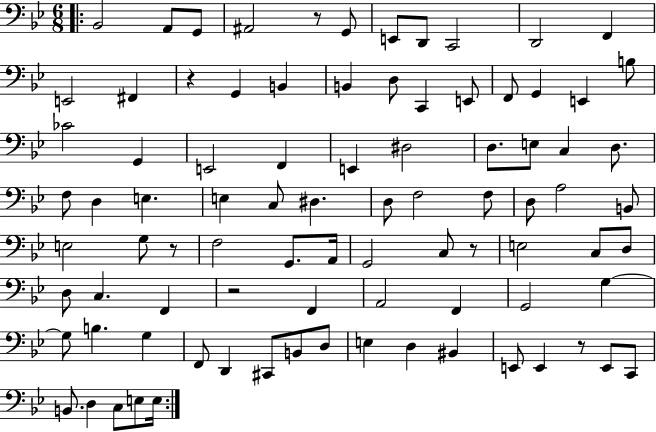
Bb2/h A2/e G2/e A#2/h R/e G2/e E2/e D2/e C2/h D2/h F2/q E2/h F#2/q R/q G2/q B2/q B2/q D3/e C2/q E2/e F2/e G2/q E2/q B3/e Cb4/h G2/q E2/h F2/q E2/q D#3/h D3/e. E3/e C3/q D3/e. F3/e D3/q E3/q. E3/q C3/e D#3/q. D3/e F3/h F3/e D3/e A3/h B2/e E3/h G3/e R/e F3/h G2/e. A2/s G2/h C3/e R/e E3/h C3/e D3/e D3/e C3/q. F2/q R/h F2/q A2/h F2/q G2/h G3/q G3/e B3/q. G3/q F2/e D2/q C#2/e B2/e D3/e E3/q D3/q B#2/q E2/e E2/q R/e E2/e C2/e B2/e. D3/q C3/e E3/e E3/s